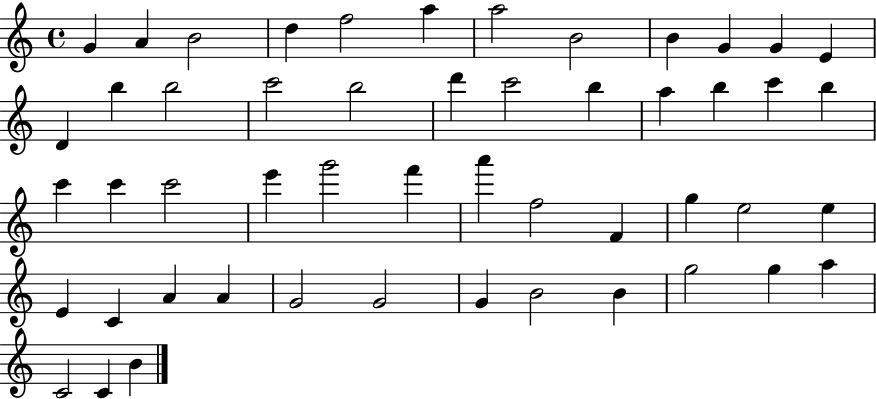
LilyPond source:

{
  \clef treble
  \time 4/4
  \defaultTimeSignature
  \key c \major
  g'4 a'4 b'2 | d''4 f''2 a''4 | a''2 b'2 | b'4 g'4 g'4 e'4 | \break d'4 b''4 b''2 | c'''2 b''2 | d'''4 c'''2 b''4 | a''4 b''4 c'''4 b''4 | \break c'''4 c'''4 c'''2 | e'''4 g'''2 f'''4 | a'''4 f''2 f'4 | g''4 e''2 e''4 | \break e'4 c'4 a'4 a'4 | g'2 g'2 | g'4 b'2 b'4 | g''2 g''4 a''4 | \break c'2 c'4 b'4 | \bar "|."
}